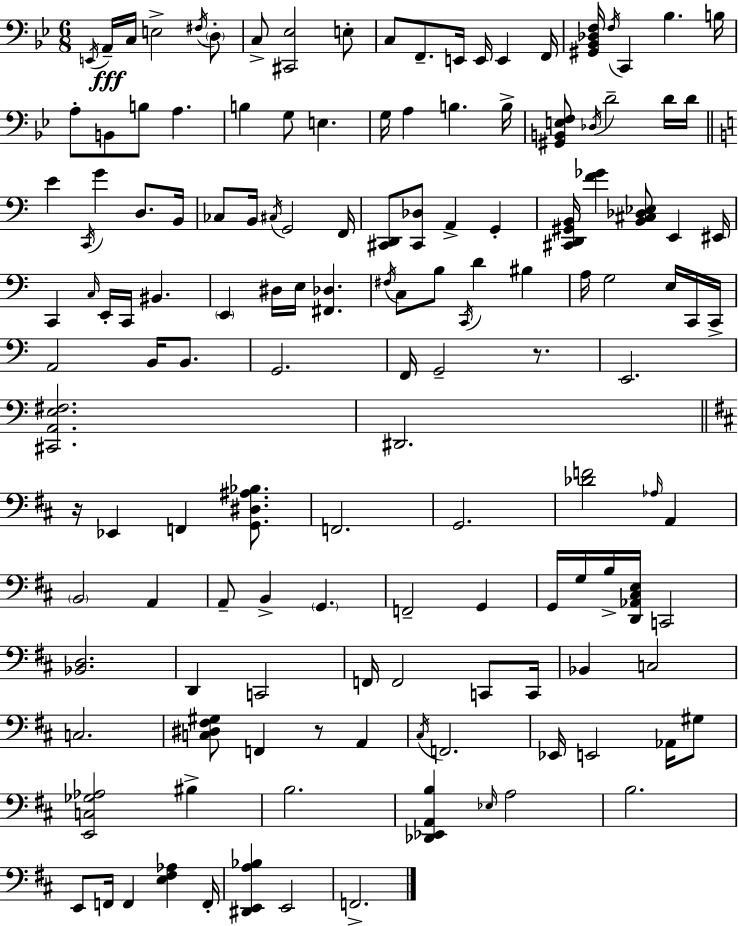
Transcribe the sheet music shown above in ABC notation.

X:1
T:
M:6/8
L:1/8
K:Gm clef=bass
{/=E,,/2} !fff!!tenuto!A,,/2 C,/2 !accent!=E,4 {/^F,/2} .D, | !accent!C, [^C,,E,]4 .=E, | C, !tenuto!F,,3/2 =E,,/2 =E,,/2 =E,,2 F,,/2 | [^G,,B,,_D,F,]/2 {/F,/2} C,,2 B,3 =B,/2 |
.A, =B,, =B, A,3 | =B,2 G, =E,3 | G,/2 A,2 =B,3 !accent!=B,/2 | [^G,,=B,,=E,F,] {/_D,/2} !tenuto!=D4 =D/2 =D/2 ||
K:Am clef=bass
E2 {/C,,/2} G2 D,3/2 B,,/2 | _C, B,,/2 {/^C,/2} G,,4 F,,/2 | [^C,,D,,] [^C,,_D,] !accent!A,,2 .G,,2 | [^C,,D,,^G,,B,,]/2 [F_G]2 [B,,^C,_D,_E,] =E,,2 ^E,,/2 |
C,,2 {C,/2} .E,,/2 C,,/2 ^B,,3 | E,,2 ^D,/2 E,/2 [^F,,_D,]3 | {/^F,/2} C, B, {/C,,/2} D2 ^B,2 | A,/2 G,4 E,/2 C,,/2 !accent!C,,/2 |
A,,4 B,,/2 B,,3/2 | G,,6 | F,,/2 !tenuto!G,,4 z3/2 | E,,6 |
[^C,,A,,E,^F,]6 | ^D,,6 ||
K:Bm clef=bass
z/2 _E,,2 =F,,2 [G,,^D,^A,_B,]3/2 | =F,,6 | G,,6 | [_D=F]4 {_A,/2} =A,,2 |
B,,4 A,,2 | !tenuto!A,, !accent!B,,2 G,,3 | !tenuto!=F,,4 G,,2 | G,,/2 G,/2 !accent!B,/2 [D,,_A,,C,E,]/2 =C,,4 |
[_B,,D,]6 | D,,2 =C,,4 | =F,,/2 =F,,4 =C,, =C,,/2 | _B,,2 =C,4 |
=C,6 | [=C,^D,F,^G,] =F,,2 z A,,2 | {/C,/2} =F,,6 | _E,,/2 =E,,4 _A,,/2 ^G, |
[E,,=C,_G,_A,]4 !accent!^B,2 | B,6 | [_D,,_E,,A,,B,]2 {_E,/2} A,4 | B,6 |
E,, =F,,/2 =F,,2 [E,^F,_A,]2 .=F,,/2 | [^D,,E,,A,_B,]2 E,,4 | !accent!=F,,6 |]